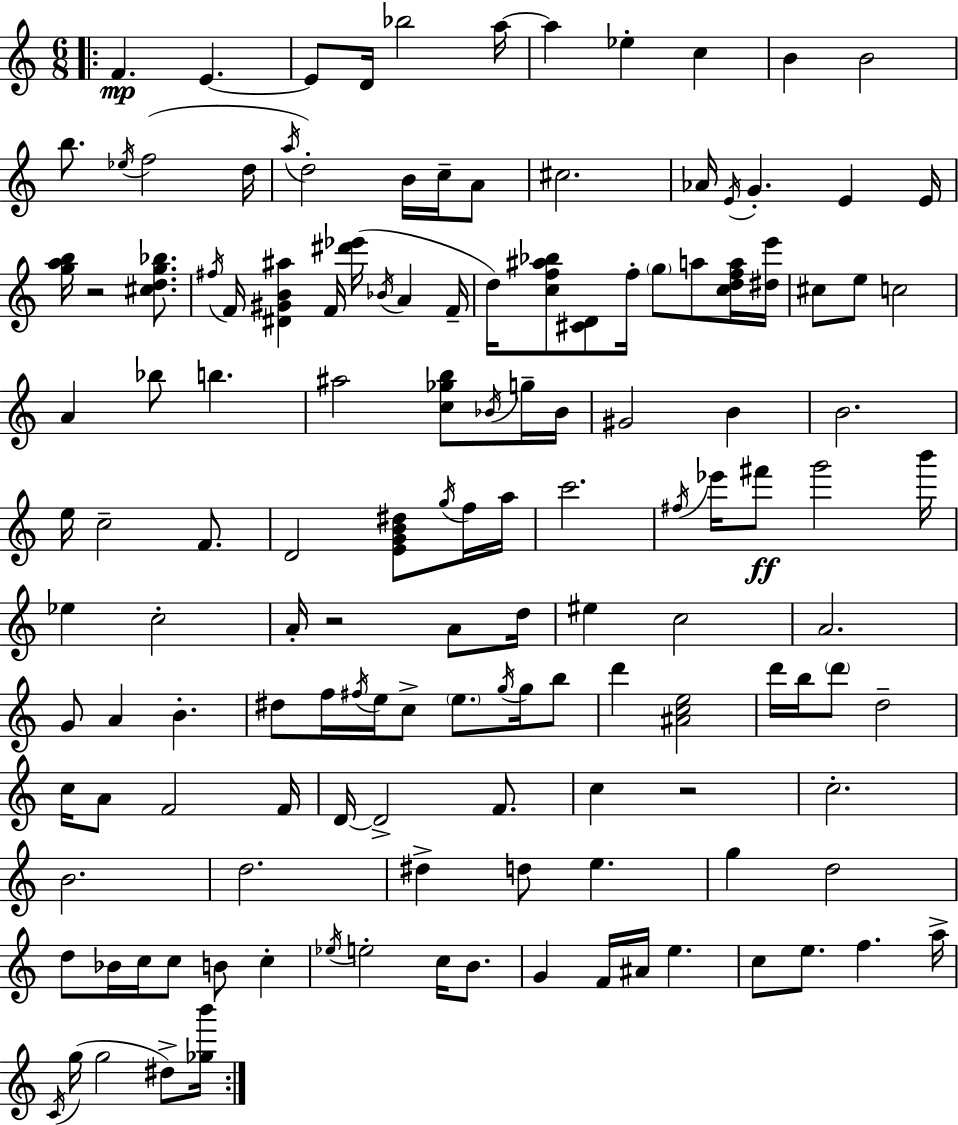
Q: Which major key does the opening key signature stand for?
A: C major